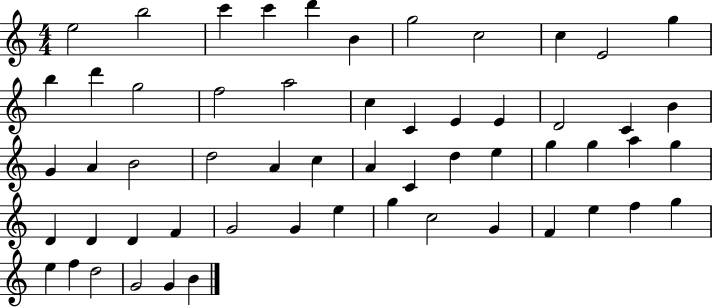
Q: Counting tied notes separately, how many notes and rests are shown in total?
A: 57